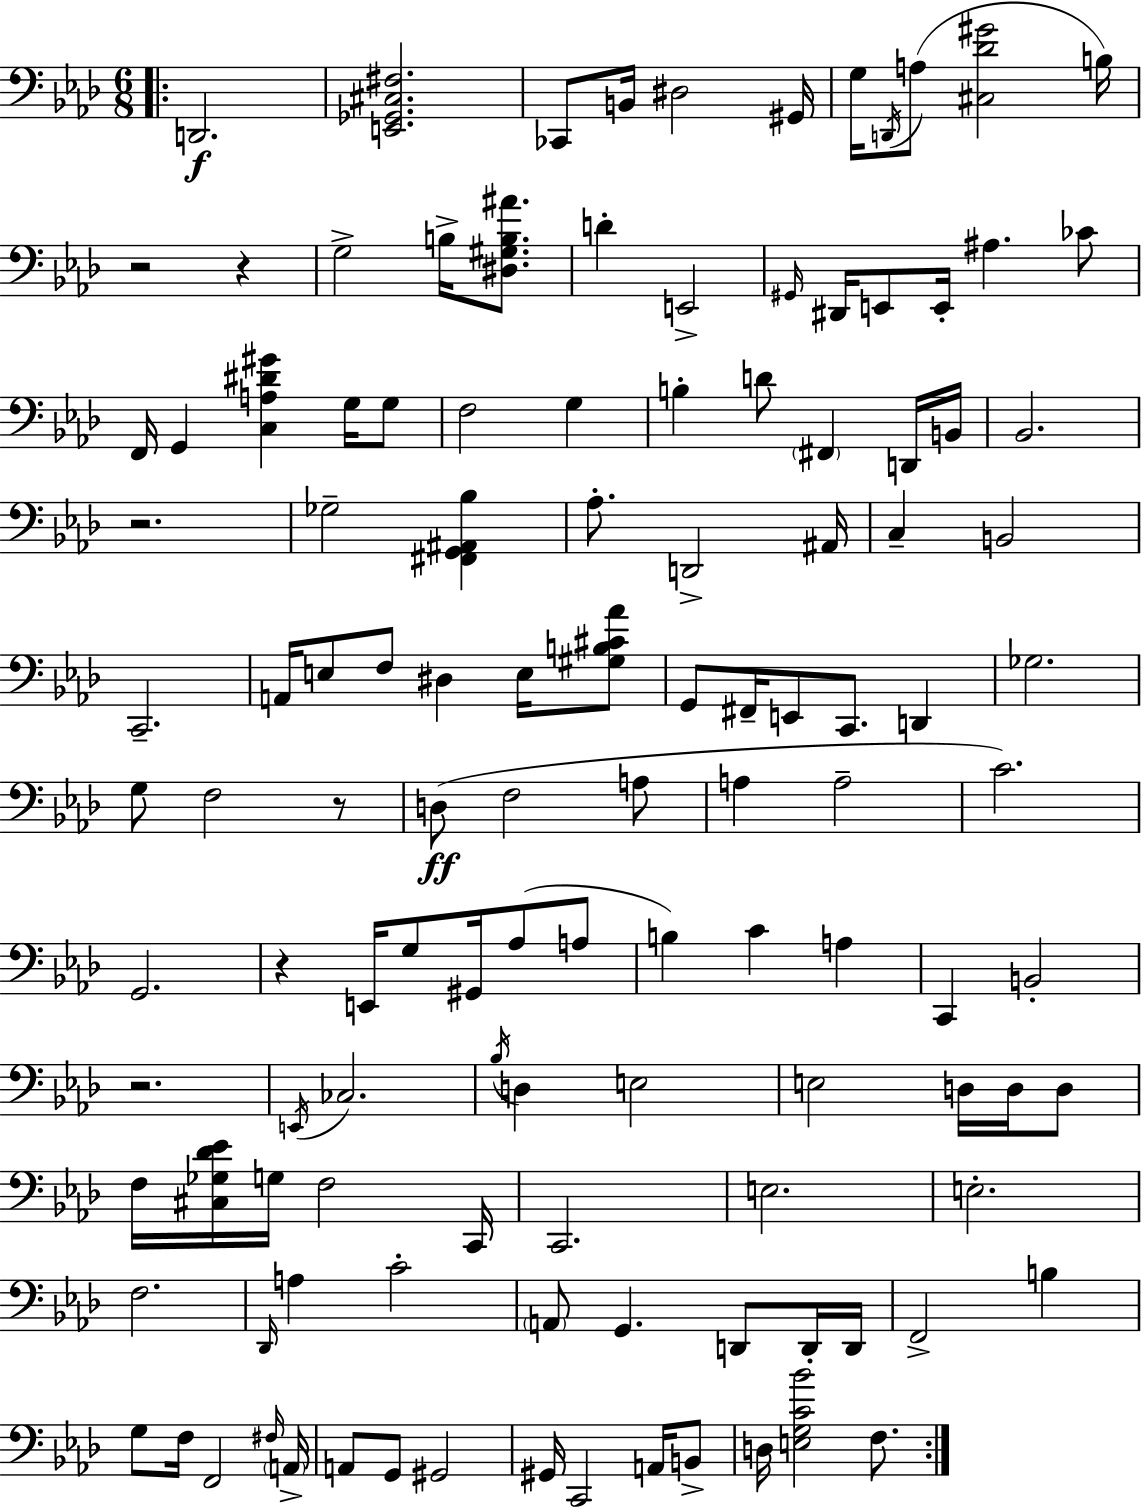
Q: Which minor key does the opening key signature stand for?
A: F minor